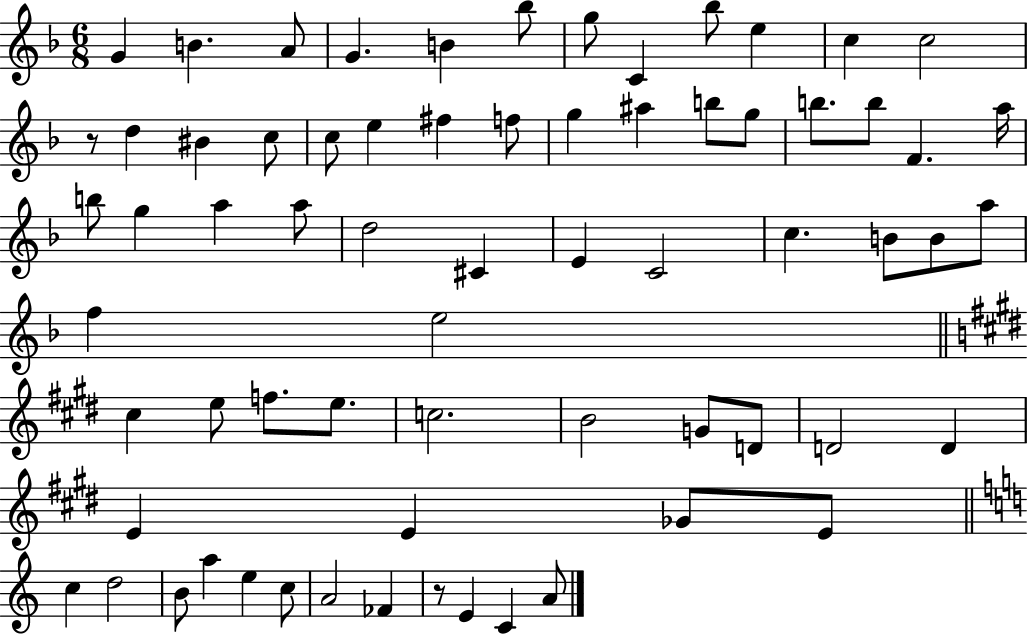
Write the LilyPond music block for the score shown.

{
  \clef treble
  \numericTimeSignature
  \time 6/8
  \key f \major
  g'4 b'4. a'8 | g'4. b'4 bes''8 | g''8 c'4 bes''8 e''4 | c''4 c''2 | \break r8 d''4 bis'4 c''8 | c''8 e''4 fis''4 f''8 | g''4 ais''4 b''8 g''8 | b''8. b''8 f'4. a''16 | \break b''8 g''4 a''4 a''8 | d''2 cis'4 | e'4 c'2 | c''4. b'8 b'8 a''8 | \break f''4 e''2 | \bar "||" \break \key e \major cis''4 e''8 f''8. e''8. | c''2. | b'2 g'8 d'8 | d'2 d'4 | \break e'4 e'4 ges'8 e'8 | \bar "||" \break \key c \major c''4 d''2 | b'8 a''4 e''4 c''8 | a'2 fes'4 | r8 e'4 c'4 a'8 | \break \bar "|."
}